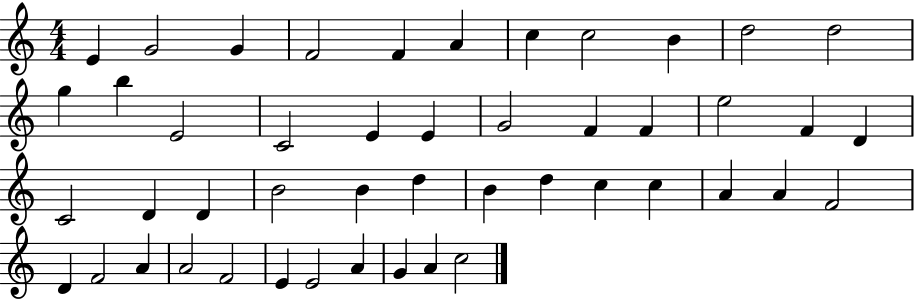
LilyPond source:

{
  \clef treble
  \numericTimeSignature
  \time 4/4
  \key c \major
  e'4 g'2 g'4 | f'2 f'4 a'4 | c''4 c''2 b'4 | d''2 d''2 | \break g''4 b''4 e'2 | c'2 e'4 e'4 | g'2 f'4 f'4 | e''2 f'4 d'4 | \break c'2 d'4 d'4 | b'2 b'4 d''4 | b'4 d''4 c''4 c''4 | a'4 a'4 f'2 | \break d'4 f'2 a'4 | a'2 f'2 | e'4 e'2 a'4 | g'4 a'4 c''2 | \break \bar "|."
}